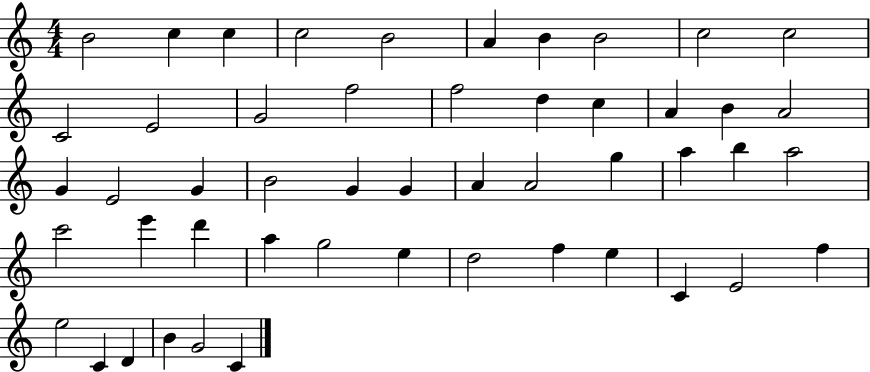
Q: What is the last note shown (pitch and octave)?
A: C4